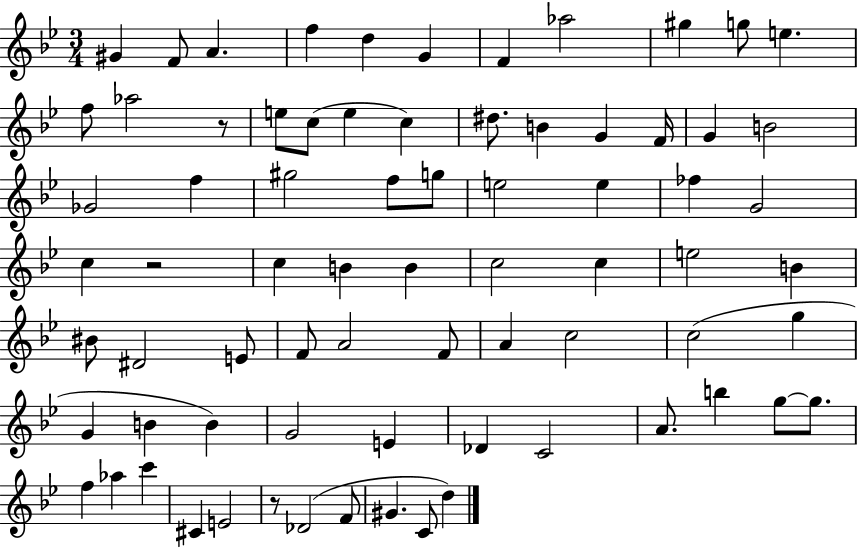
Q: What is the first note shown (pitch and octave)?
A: G#4